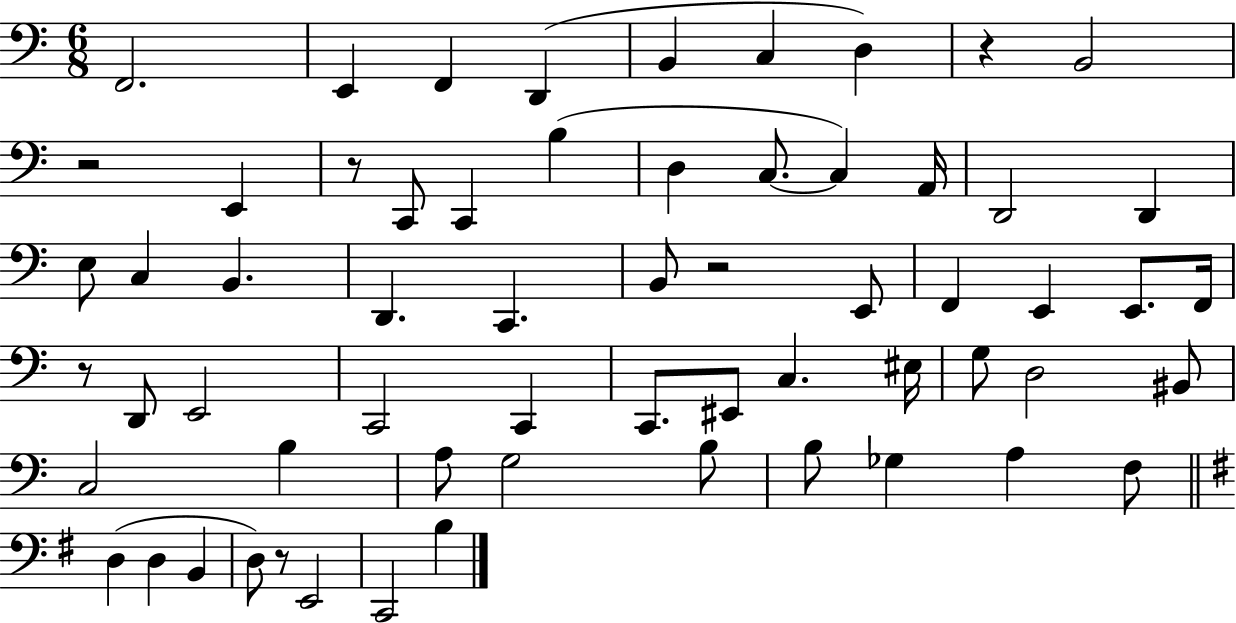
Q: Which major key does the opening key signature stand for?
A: C major